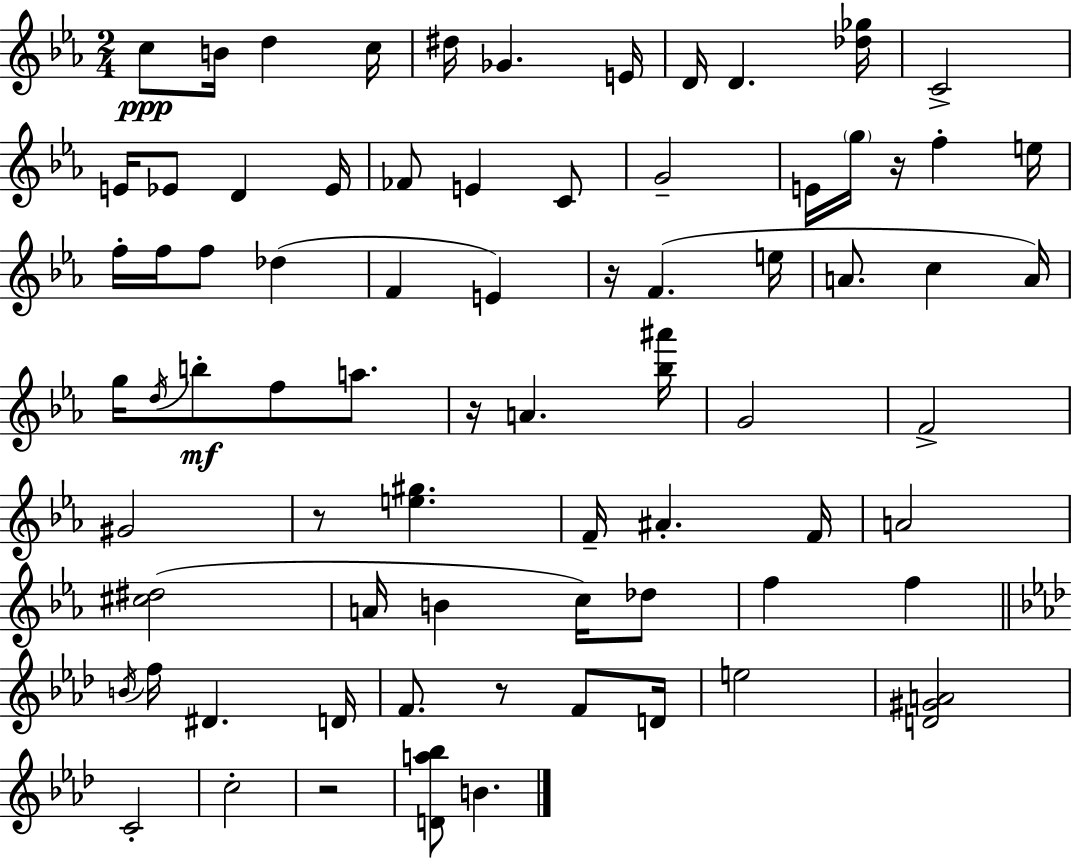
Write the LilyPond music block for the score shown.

{
  \clef treble
  \numericTimeSignature
  \time 2/4
  \key c \minor
  c''8\ppp b'16 d''4 c''16 | dis''16 ges'4. e'16 | d'16 d'4. <des'' ges''>16 | c'2-> | \break e'16 ees'8 d'4 ees'16 | fes'8 e'4 c'8 | g'2-- | e'16 \parenthesize g''16 r16 f''4-. e''16 | \break f''16-. f''16 f''8 des''4( | f'4 e'4) | r16 f'4.( e''16 | a'8. c''4 a'16) | \break g''16 \acciaccatura { d''16 }\mf b''8-. f''8 a''8. | r16 a'4. <bes'' ais'''>16 | g'2 | f'2-> | \break gis'2 | r8 <e'' gis''>4. | f'16-- ais'4.-. f'16 | a'2 | \break <cis'' dis''>2( | a'16 b'4 c''16) des''8 | f''4 f''4 | \bar "||" \break \key f \minor \acciaccatura { b'16 } f''16 dis'4. d'16 | f'8. r8 f'8 d'16 | e''2 | <d' gis' a'>2 | \break c'2-. | c''2-. | r2 | <d' a'' bes''>8 b'4. | \break \bar "|."
}